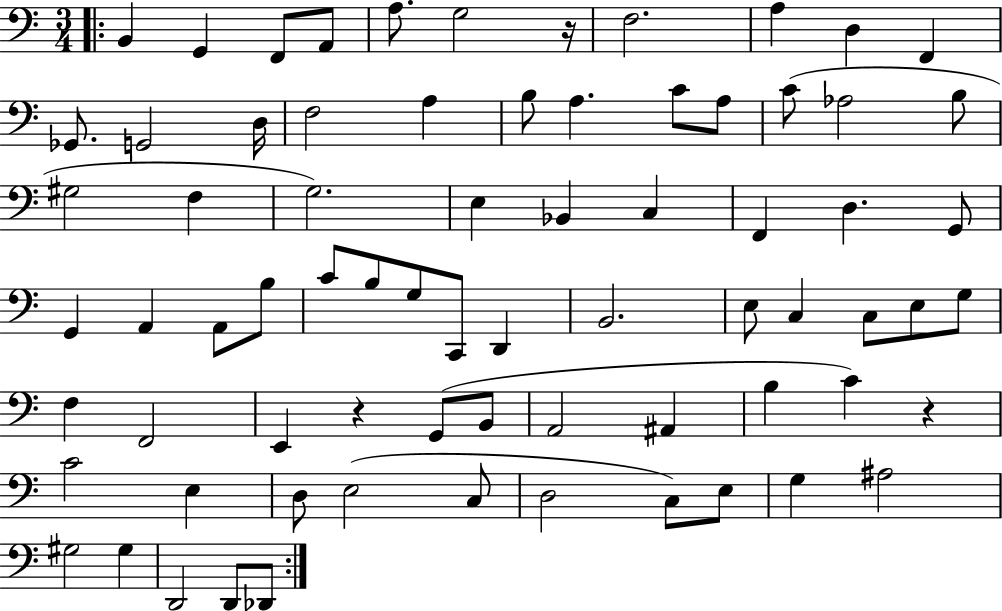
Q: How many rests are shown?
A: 3